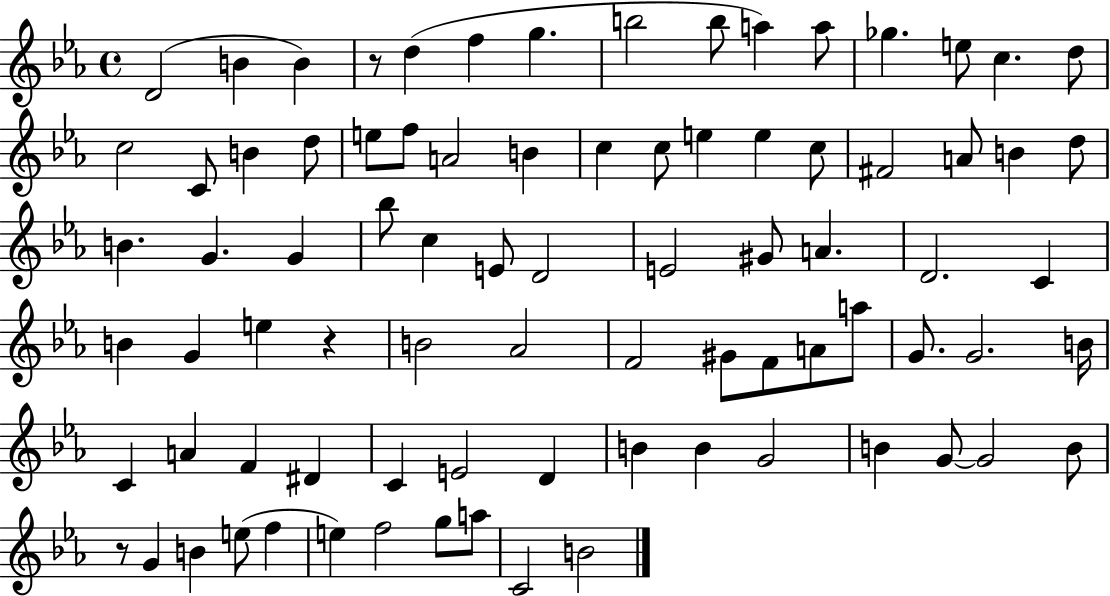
{
  \clef treble
  \time 4/4
  \defaultTimeSignature
  \key ees \major
  d'2( b'4 b'4) | r8 d''4( f''4 g''4. | b''2 b''8 a''4) a''8 | ges''4. e''8 c''4. d''8 | \break c''2 c'8 b'4 d''8 | e''8 f''8 a'2 b'4 | c''4 c''8 e''4 e''4 c''8 | fis'2 a'8 b'4 d''8 | \break b'4. g'4. g'4 | bes''8 c''4 e'8 d'2 | e'2 gis'8 a'4. | d'2. c'4 | \break b'4 g'4 e''4 r4 | b'2 aes'2 | f'2 gis'8 f'8 a'8 a''8 | g'8. g'2. b'16 | \break c'4 a'4 f'4 dis'4 | c'4 e'2 d'4 | b'4 b'4 g'2 | b'4 g'8~ g'2 b'8 | \break r8 g'4 b'4 e''8( f''4 | e''4) f''2 g''8 a''8 | c'2 b'2 | \bar "|."
}